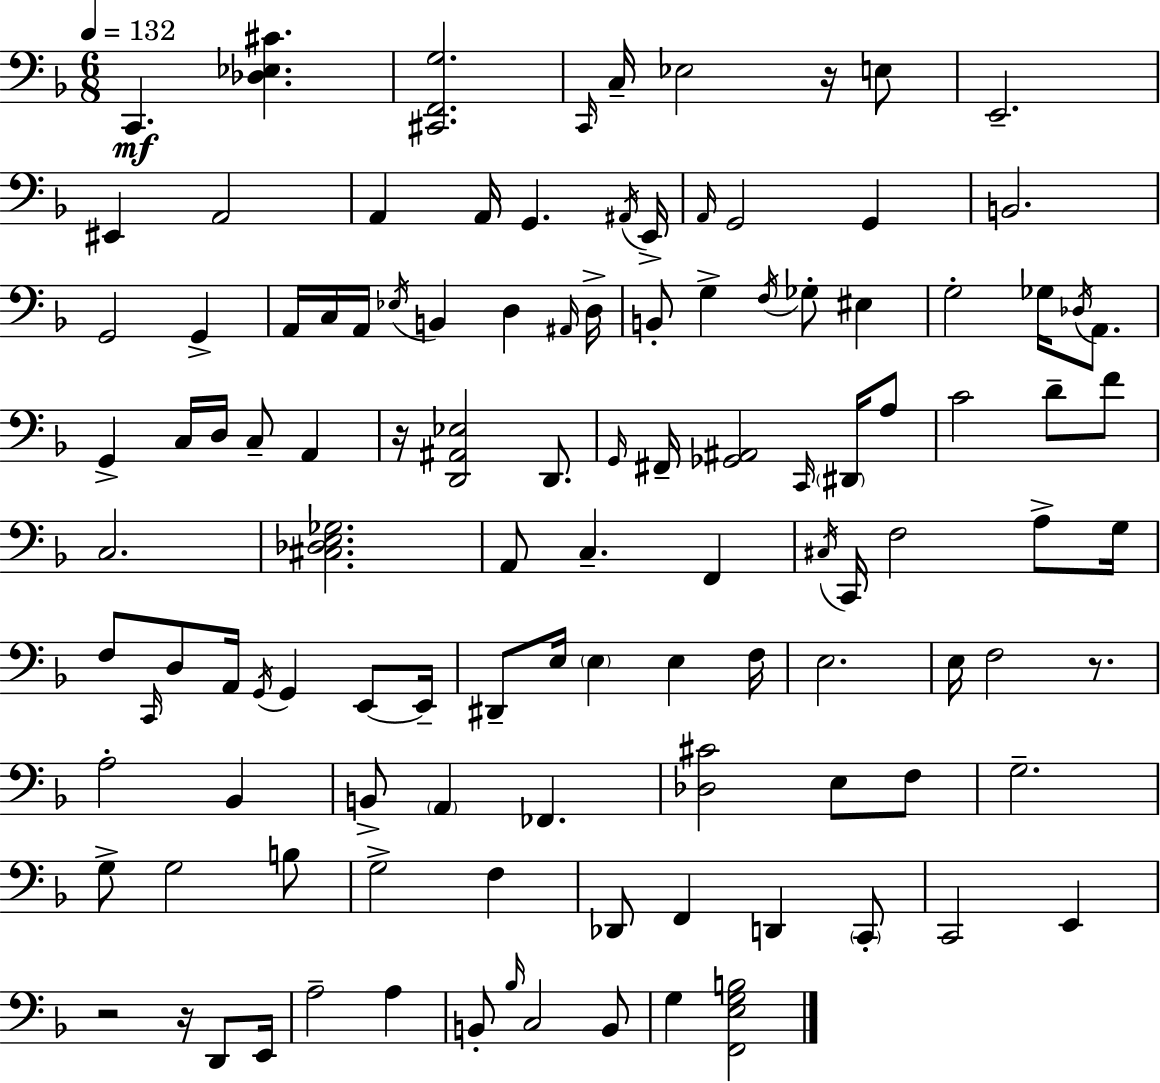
C2/q. [Db3,Eb3,C#4]/q. [C#2,F2,G3]/h. {C2/s} C3/s Eb3/h R/s E3/e E2/h. E#2/q A2/h A2/q A2/s G2/q. {A#2/s} E2/s {A2/s} G2/h G2/q B2/h. G2/h G2/q A2/s C3/s A2/s {Eb3/s} B2/q D3/q {A#2/s} D3/s B2/e G3/q {F3/s} Gb3/e E#3/q G3/h Gb3/s {Db3/s} A2/e. G2/q C3/s D3/s C3/e A2/q R/s [D2,A#2,Eb3]/h D2/e. {G2/s} F#2/s [Gb2,A#2]/h {C2/s} D#2/s A3/e C4/h D4/e F4/e C3/h. [C#3,Db3,E3,Gb3]/h. A2/e C3/q. F2/q {C#3/s} C2/s F3/h A3/e G3/s F3/e {C2/s} D3/e A2/s {G2/s} G2/q E2/e E2/s D#2/e E3/s E3/q E3/q F3/s E3/h. E3/s F3/h R/e. A3/h Bb2/q B2/e A2/q Fb2/q. [Db3,C#4]/h E3/e F3/e G3/h. G3/e G3/h B3/e G3/h F3/q Db2/e F2/q D2/q C2/e C2/h E2/q R/h R/s D2/e E2/s A3/h A3/q B2/e {Bb3/s} C3/h B2/e G3/q [F2,E3,G3,B3]/h